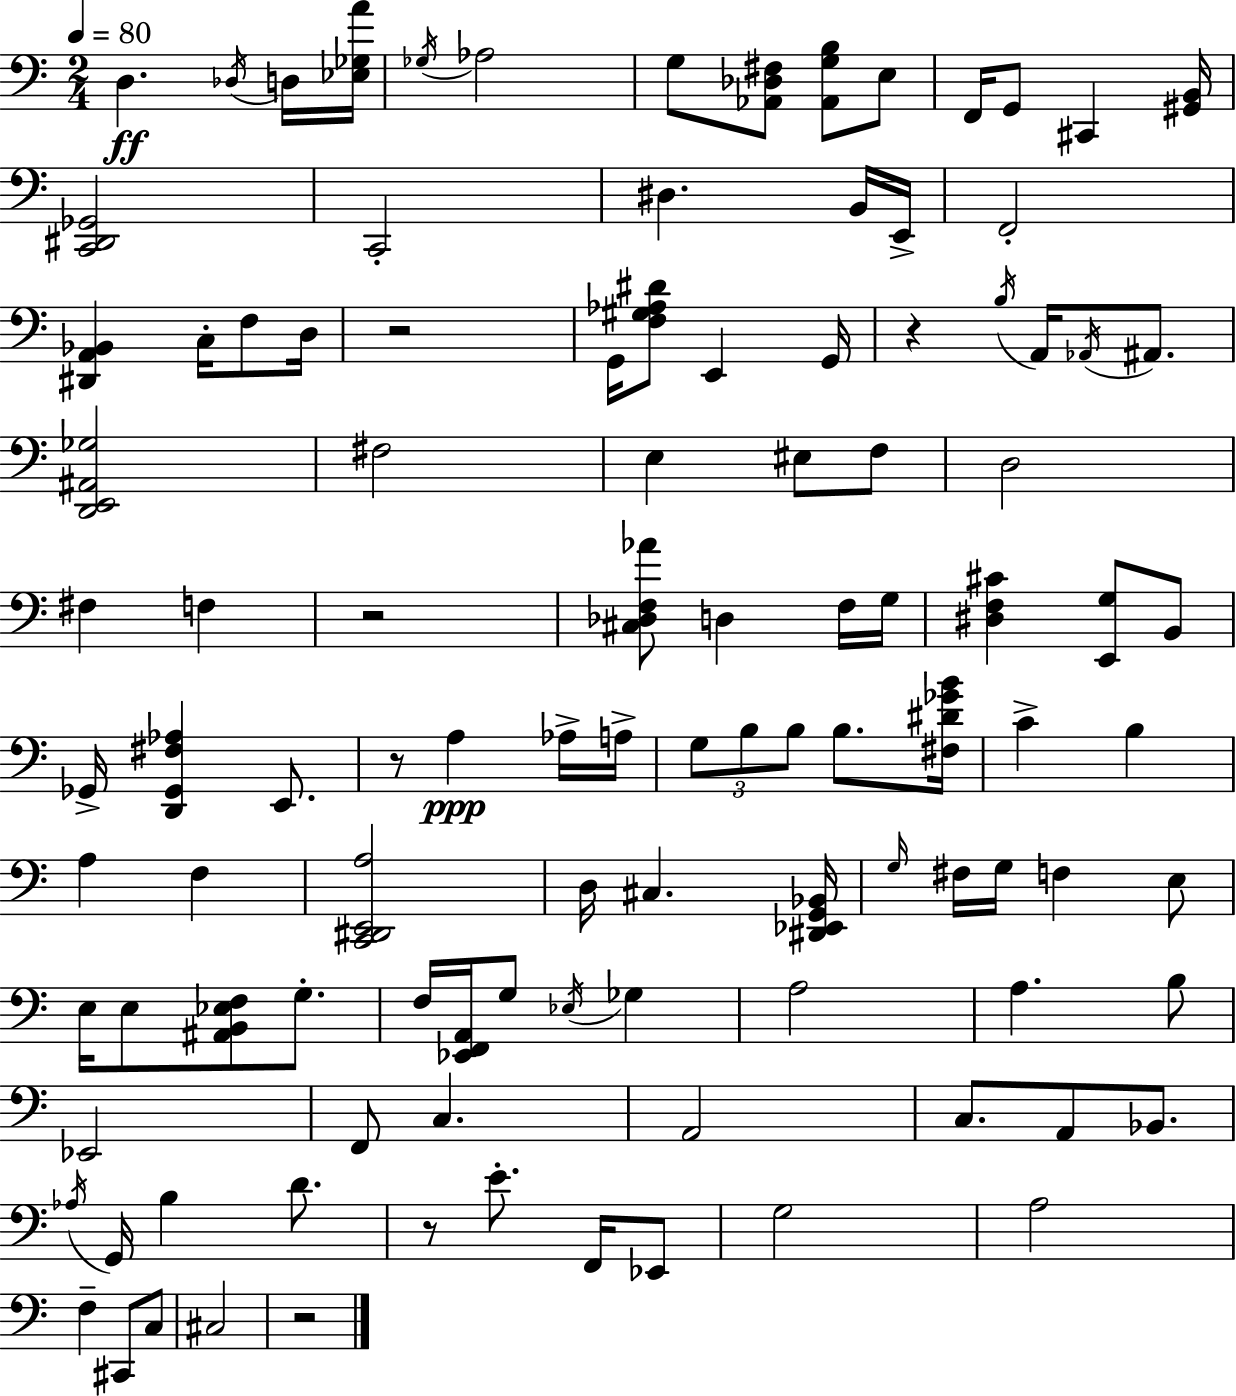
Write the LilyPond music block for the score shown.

{
  \clef bass
  \numericTimeSignature
  \time 2/4
  \key c \major
  \tempo 4 = 80
  d4.\ff \acciaccatura { des16 } d16 <ees ges a'>16 | \acciaccatura { ges16 } aes2 | g8 <aes, des fis>8 <aes, g b>8 e8 | f,16 g,8 cis,4 <gis, b,>16 | \break <c, dis, ges,>2 | c,2-. | dis4. b,16 e,16-> | f,2-. | \break <dis, a, bes,>4 c16-. f8 d16 | r2 | g,16 <f gis aes dis'>8 e,4 g,16 | r4 \acciaccatura { b16 } a,16 \acciaccatura { aes,16 } ais,8. | \break <d, e, ais, ges>2 | fis2 | e4 eis8 f8 | d2 | \break fis4 f4 | r2 | <cis des f aes'>8 d4 f16 g16 | <dis f cis'>4 <e, g>8 b,8 | \break ges,16-> <d, ges, fis aes>4 e,8. | r8 a4\ppp aes16-> a16-> | \tuplet 3/2 { g8 b8 b8 } b8. <fis dis' ges' b'>16 | c'4-> b4 | \break a4 f4 | <c, dis, e, a>2 | d16 cis4. <dis, ees, g, bes,>16 | \grace { g16 } fis16 g16 f4 e8 | \break e16 e8 <ais, b, ees f>8 g8.-. | f16 <ees, f, a,>16 g8 \acciaccatura { ees16 } ges4 | a2 | a4. b8 | \break ees,2 | f,8 c4. | a,2 | c8. a,8 bes,8. | \break \acciaccatura { aes16 } g,16 b4 d'8. | r8 e'8.-. f,16 ees,8 | g2 | a2 | \break f4-- cis,8 c8 | cis2 | r2 | \bar "|."
}